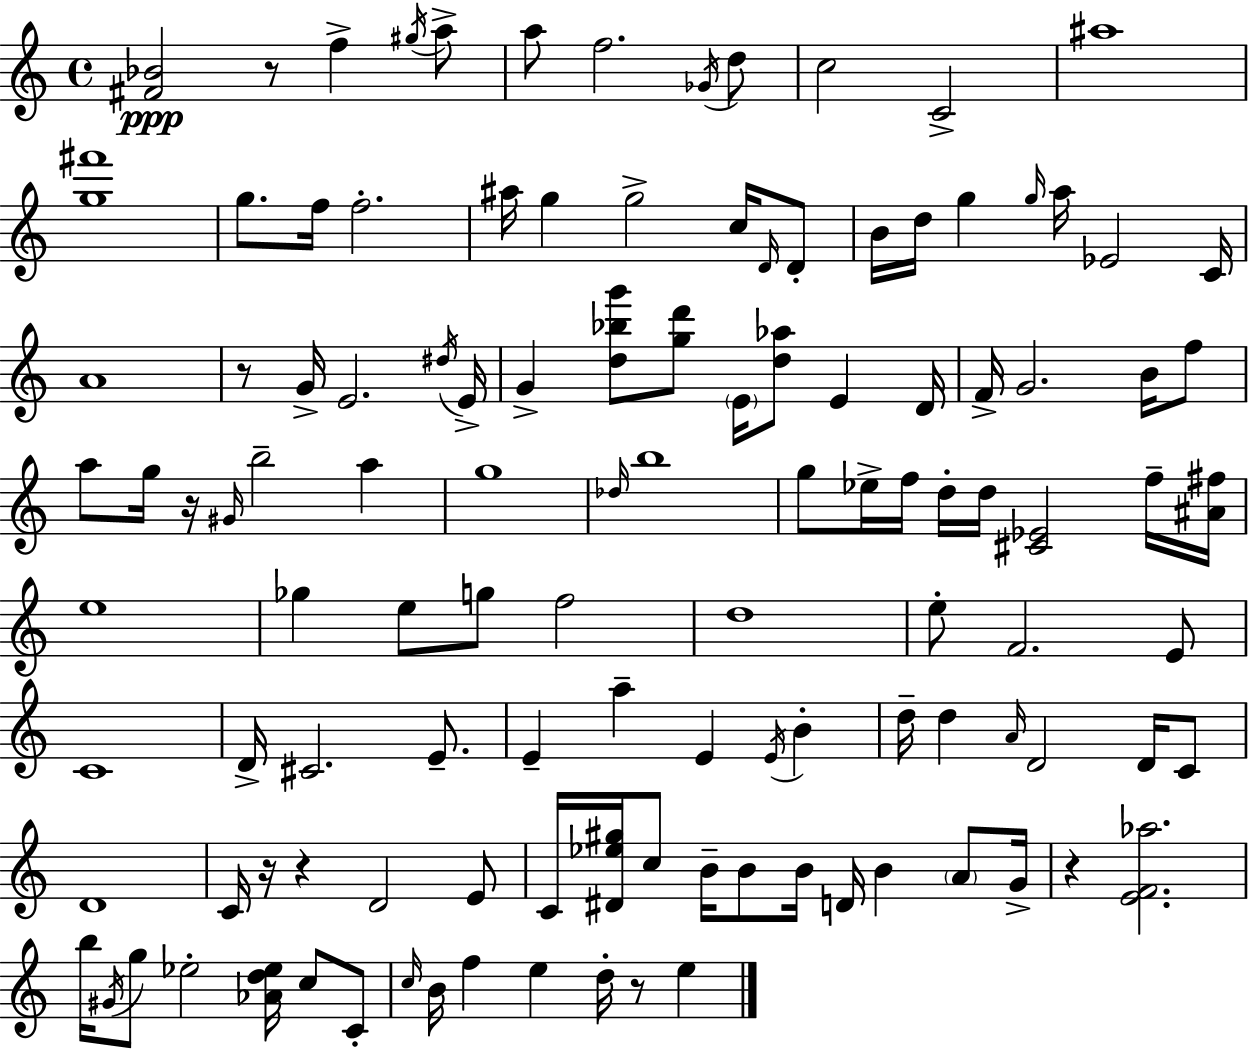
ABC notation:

X:1
T:
M:C
L:1/8
K:Am
!ppp![^F_B]4 z !accent!=f2 {/^g/2} !accent!a | a f6 {/_G/2} d | c4 !accent!C4 | ^a8 |
[g^f']8 | g3/2 f/2 .f6 | ^a/2 g2 !accent!g4 c/2 {D/2} .D | B/2 d/2 g2 {g/2} a/2 _E4 C/2 |
A8 | z !accent!G/2 E6 {/^d/2} !accent!E/2 | !accent!G2 [d_bg'] [gd'] E/2 [d_a] E2 D/2 | !accent!F/2 G6 B/2 f |
a g/2 z/2 {^G/2} !tenuto!b4 a2 | g8 | {_d/2} b8 | g !accent!_e/2 f/2 .d/2 d/2 [^C_E]4 !tenuto!f/2 [^A^f]/2 |
e8 | _g2 e =g f4 | d8 | .e F6 E |
C8 | !accent!D/2 ^C6 !tenuto!E3/2 | !tenuto!E2 !tenuto!a2 E2 {/E/2} .B2 | !tenuto!d/2 d2 {A/2} D4 D/2 C |
D8 | C/2 z/2 z2 D4 E | C/2 [^D_e^g]/2 c !tenuto!B/2 B B/2 =D/2 B2 A !accent!=G/2 | z2 [EF_a]6 |
b/2 {/^G/2} =g ._e4 [_Ad_e]/2 c .C | {c/2} B/2 f2 e2 .d/2 z e2 |]